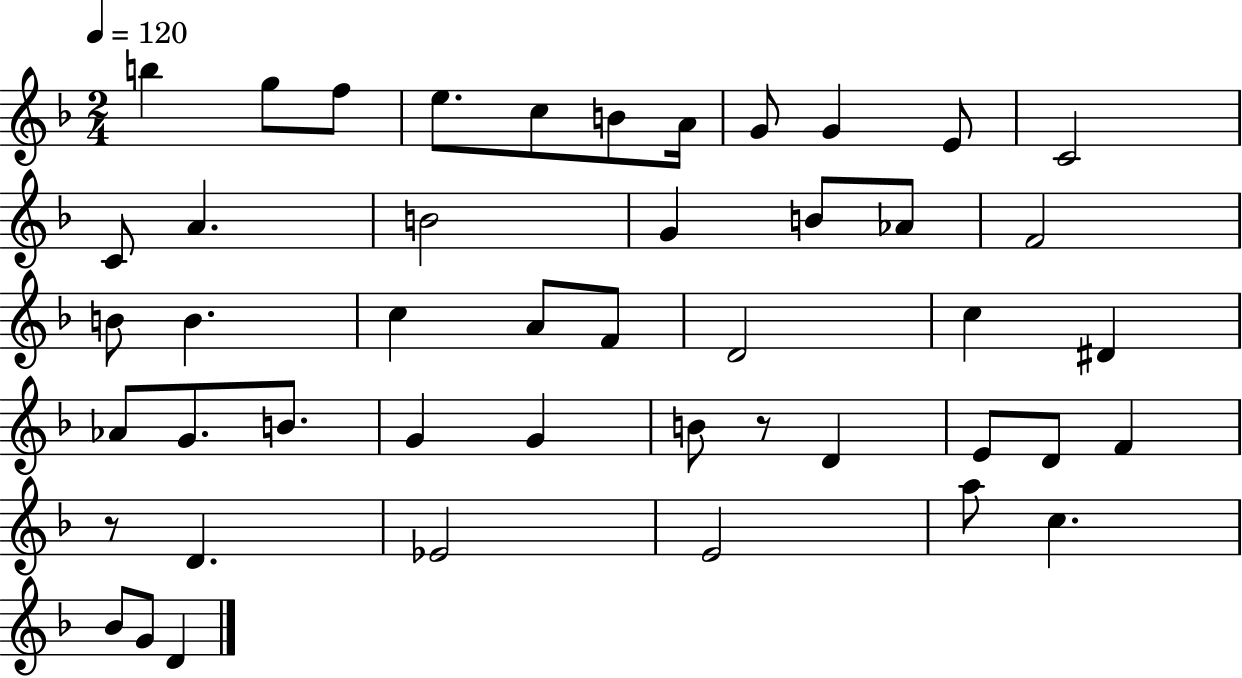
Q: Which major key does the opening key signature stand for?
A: F major